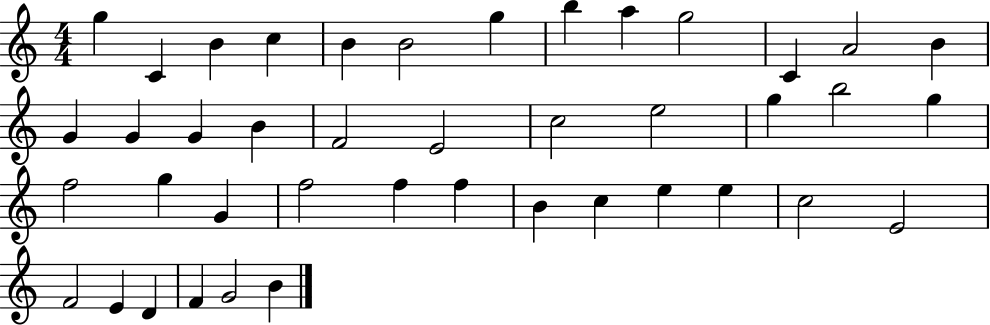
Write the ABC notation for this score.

X:1
T:
M:4/4
L:1/8
K:C
g2 C2 B2 c2 | B2 B4 g2 | b2 a2 g4 | C2 A4 B2 |
G2 G2 G2 B2 | F4 E4 | c4 e4 | g2 b4 g2 |
f4 g2 G2 | f4 f2 f2 | B2 c2 e2 e2 | c4 E4 |
F4 E2 D2 | F2 G4 B2 |]